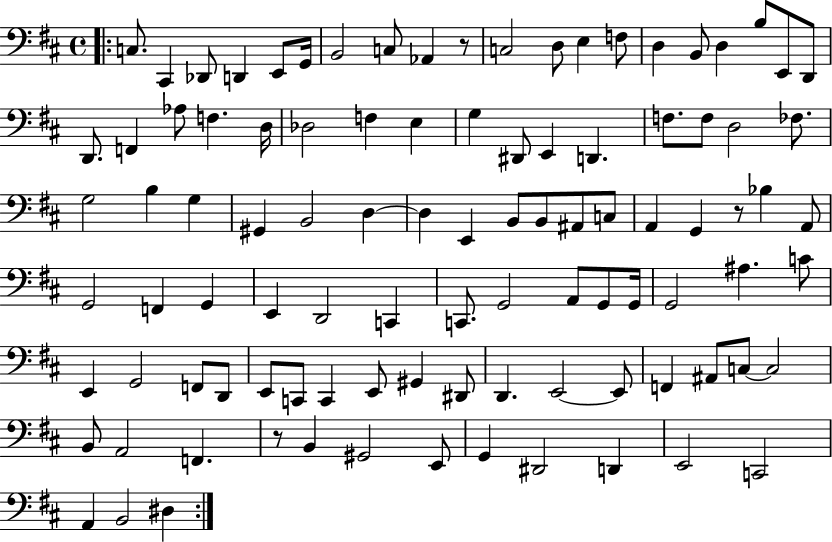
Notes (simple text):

C3/e. C#2/q Db2/e D2/q E2/e G2/s B2/h C3/e Ab2/q R/e C3/h D3/e E3/q F3/e D3/q B2/e D3/q B3/e E2/e D2/e D2/e. F2/q Ab3/e F3/q. D3/s Db3/h F3/q E3/q G3/q D#2/e E2/q D2/q. F3/e. F3/e D3/h Fb3/e. G3/h B3/q G3/q G#2/q B2/h D3/q D3/q E2/q B2/e B2/e A#2/e C3/e A2/q G2/q R/e Bb3/q A2/e G2/h F2/q G2/q E2/q D2/h C2/q C2/e. G2/h A2/e G2/e G2/s G2/h A#3/q. C4/e E2/q G2/h F2/e D2/e E2/e C2/e C2/q E2/e G#2/q D#2/e D2/q. E2/h E2/e F2/q A#2/e C3/e C3/h B2/e A2/h F2/q. R/e B2/q G#2/h E2/e G2/q D#2/h D2/q E2/h C2/h A2/q B2/h D#3/q